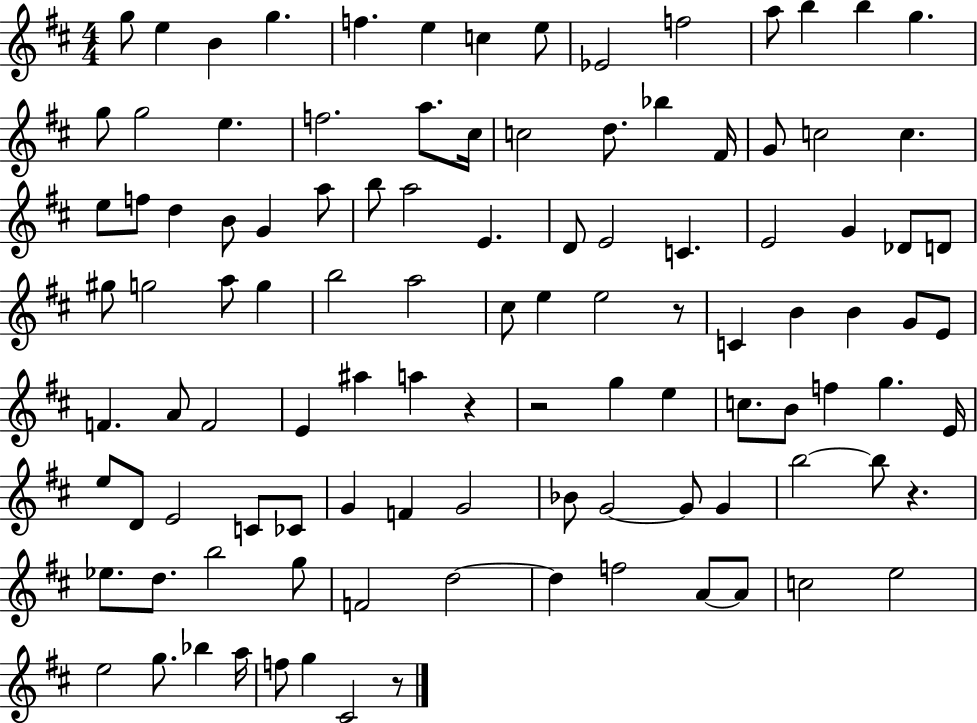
{
  \clef treble
  \numericTimeSignature
  \time 4/4
  \key d \major
  g''8 e''4 b'4 g''4. | f''4. e''4 c''4 e''8 | ees'2 f''2 | a''8 b''4 b''4 g''4. | \break g''8 g''2 e''4. | f''2. a''8. cis''16 | c''2 d''8. bes''4 fis'16 | g'8 c''2 c''4. | \break e''8 f''8 d''4 b'8 g'4 a''8 | b''8 a''2 e'4. | d'8 e'2 c'4. | e'2 g'4 des'8 d'8 | \break gis''8 g''2 a''8 g''4 | b''2 a''2 | cis''8 e''4 e''2 r8 | c'4 b'4 b'4 g'8 e'8 | \break f'4. a'8 f'2 | e'4 ais''4 a''4 r4 | r2 g''4 e''4 | c''8. b'8 f''4 g''4. e'16 | \break e''8 d'8 e'2 c'8 ces'8 | g'4 f'4 g'2 | bes'8 g'2~ g'8 g'4 | b''2~ b''8 r4. | \break ees''8. d''8. b''2 g''8 | f'2 d''2~ | d''4 f''2 a'8~ a'8 | c''2 e''2 | \break e''2 g''8. bes''4 a''16 | f''8 g''4 cis'2 r8 | \bar "|."
}